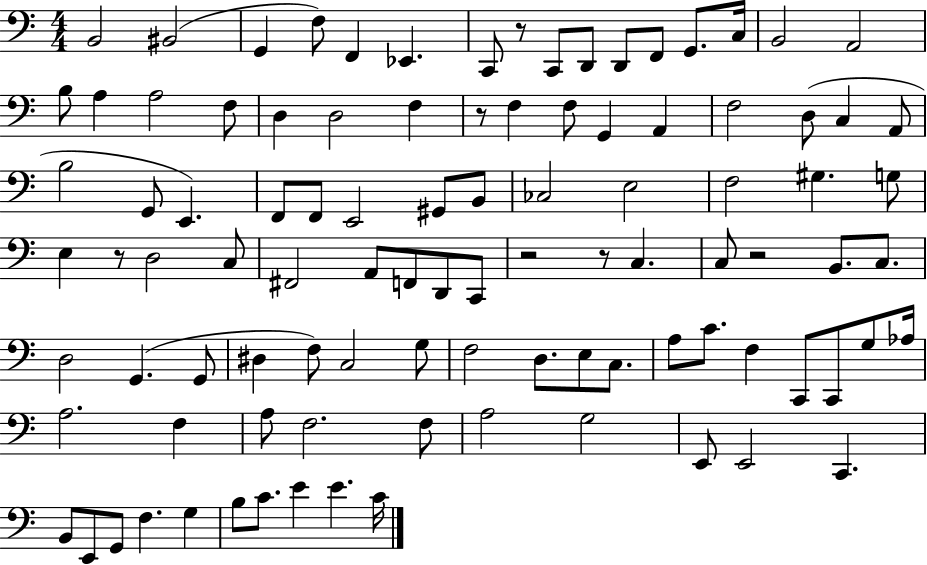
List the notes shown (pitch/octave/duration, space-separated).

B2/h B#2/h G2/q F3/e F2/q Eb2/q. C2/e R/e C2/e D2/e D2/e F2/e G2/e. C3/s B2/h A2/h B3/e A3/q A3/h F3/e D3/q D3/h F3/q R/e F3/q F3/e G2/q A2/q F3/h D3/e C3/q A2/e B3/h G2/e E2/q. F2/e F2/e E2/h G#2/e B2/e Cb3/h E3/h F3/h G#3/q. G3/e E3/q R/e D3/h C3/e F#2/h A2/e F2/e D2/e C2/e R/h R/e C3/q. C3/e R/h B2/e. C3/e. D3/h G2/q. G2/e D#3/q F3/e C3/h G3/e F3/h D3/e. E3/e C3/e. A3/e C4/e. F3/q C2/e C2/e G3/e Ab3/s A3/h. F3/q A3/e F3/h. F3/e A3/h G3/h E2/e E2/h C2/q. B2/e E2/e G2/e F3/q. G3/q B3/e C4/e. E4/q E4/q. C4/s